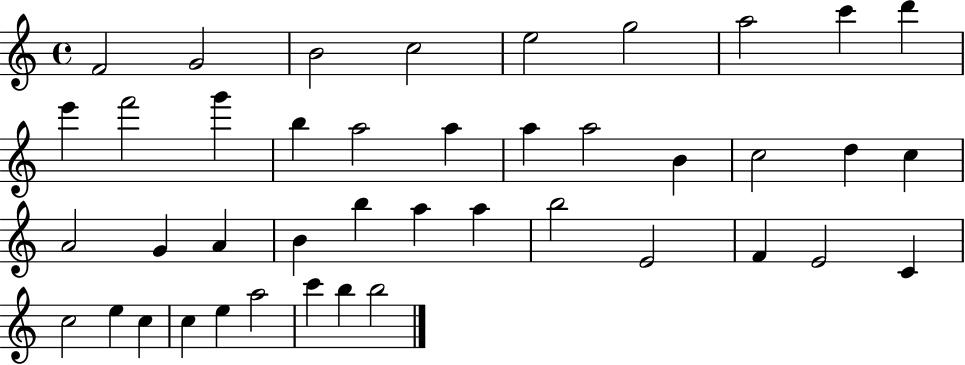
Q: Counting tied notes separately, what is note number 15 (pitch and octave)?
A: A5